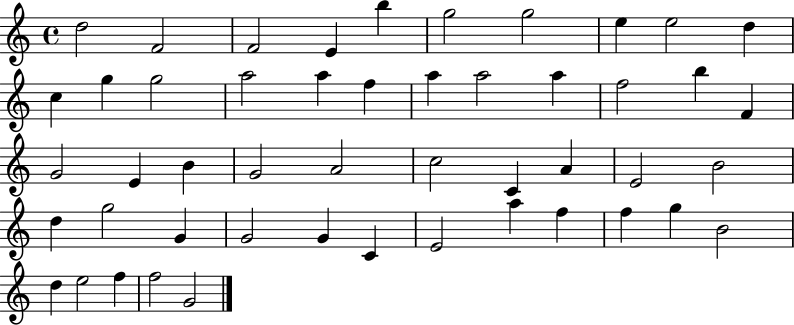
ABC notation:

X:1
T:
M:C
L:1/8
K:C
d4 F4 | F4 E2 b2 | g4 g4 | e2 e4 d2 |
c2 g2 g4 | a4 a2 f2 | a2 a4 a2 | f4 b2 F2 |
G4 E2 B2 | G4 A4 | c4 C2 A2 | E4 B4 |
d2 g4 G2 | G4 G2 C2 | E4 a2 f2 | f2 g2 B4 |
d2 e4 f2 | f4 G4 |]